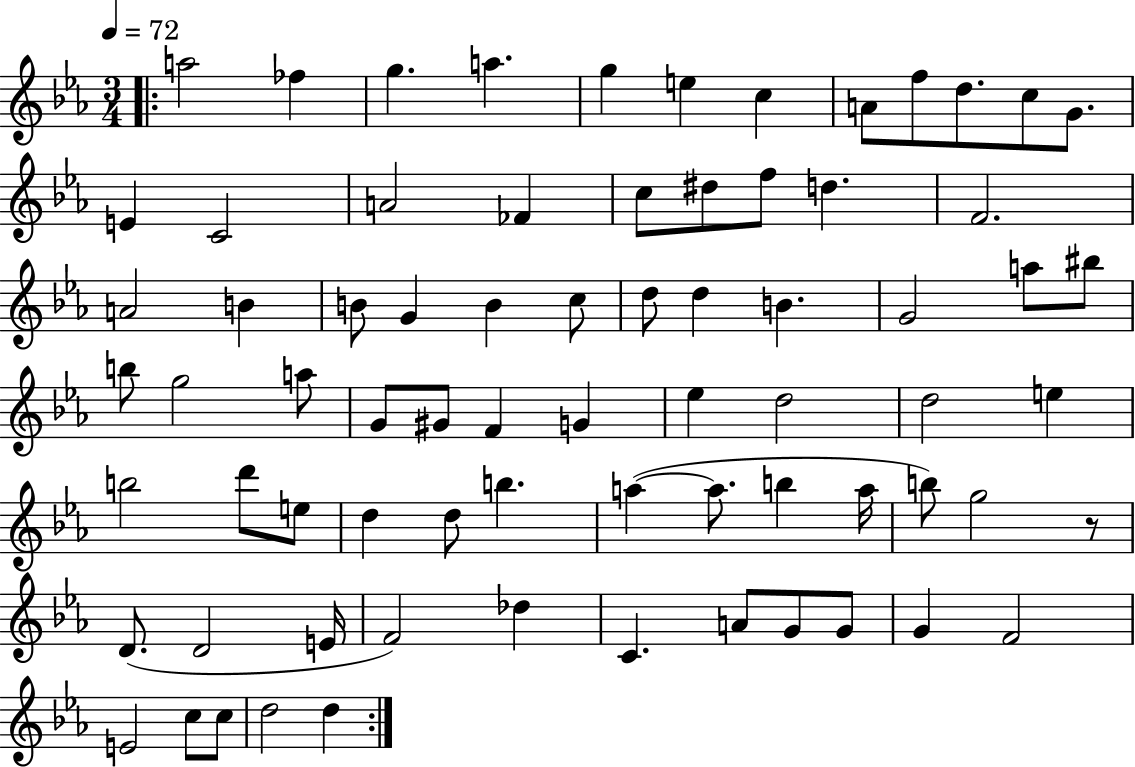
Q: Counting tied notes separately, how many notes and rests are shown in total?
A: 73